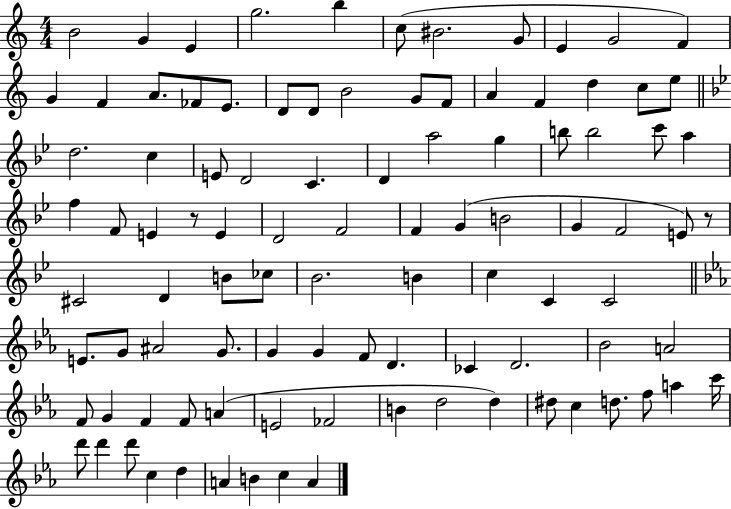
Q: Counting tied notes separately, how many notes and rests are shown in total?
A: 98